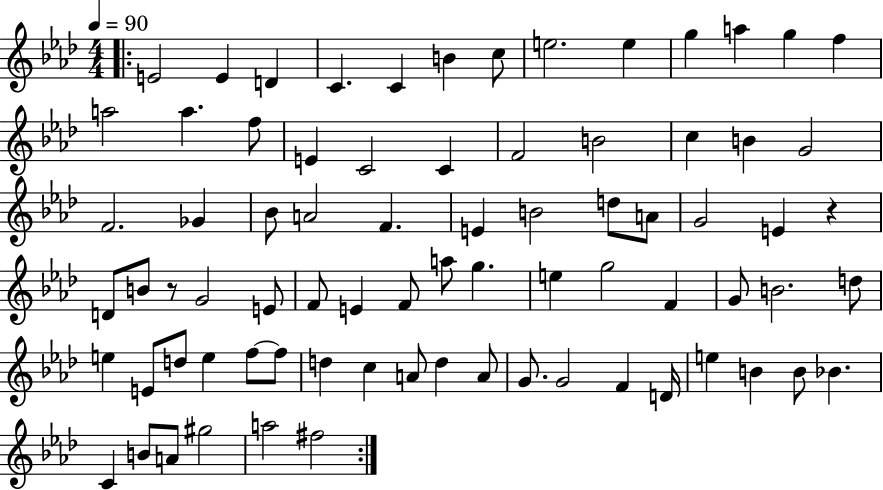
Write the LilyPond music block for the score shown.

{
  \clef treble
  \numericTimeSignature
  \time 4/4
  \key aes \major
  \tempo 4 = 90
  \repeat volta 2 { \bar ".|:" e'2 e'4 d'4 | c'4. c'4 b'4 c''8 | e''2. e''4 | g''4 a''4 g''4 f''4 | \break a''2 a''4. f''8 | e'4 c'2 c'4 | f'2 b'2 | c''4 b'4 g'2 | \break f'2. ges'4 | bes'8 a'2 f'4. | e'4 b'2 d''8 a'8 | g'2 e'4 r4 | \break d'8 b'8 r8 g'2 e'8 | f'8 e'4 f'8 a''8 g''4. | e''4 g''2 f'4 | g'8 b'2. d''8 | \break e''4 e'8 d''8 e''4 f''8~ f''8 | d''4 c''4 a'8 d''4 a'8 | g'8. g'2 f'4 d'16 | e''4 b'4 b'8 bes'4. | \break c'4 b'8 a'8 gis''2 | a''2 fis''2 | }
}